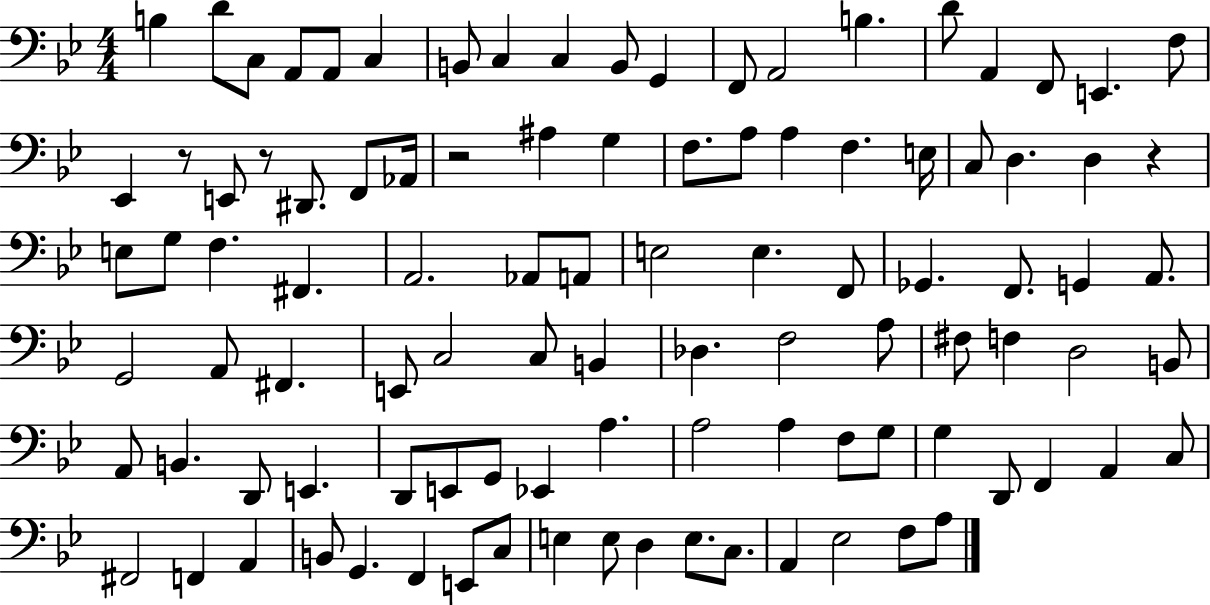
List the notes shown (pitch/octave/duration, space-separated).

B3/q D4/e C3/e A2/e A2/e C3/q B2/e C3/q C3/q B2/e G2/q F2/e A2/h B3/q. D4/e A2/q F2/e E2/q. F3/e Eb2/q R/e E2/e R/e D#2/e. F2/e Ab2/s R/h A#3/q G3/q F3/e. A3/e A3/q F3/q. E3/s C3/e D3/q. D3/q R/q E3/e G3/e F3/q. F#2/q. A2/h. Ab2/e A2/e E3/h E3/q. F2/e Gb2/q. F2/e. G2/q A2/e. G2/h A2/e F#2/q. E2/e C3/h C3/e B2/q Db3/q. F3/h A3/e F#3/e F3/q D3/h B2/e A2/e B2/q. D2/e E2/q. D2/e E2/e G2/e Eb2/q A3/q. A3/h A3/q F3/e G3/e G3/q D2/e F2/q A2/q C3/e F#2/h F2/q A2/q B2/e G2/q. F2/q E2/e C3/e E3/q E3/e D3/q E3/e. C3/e. A2/q Eb3/h F3/e A3/e